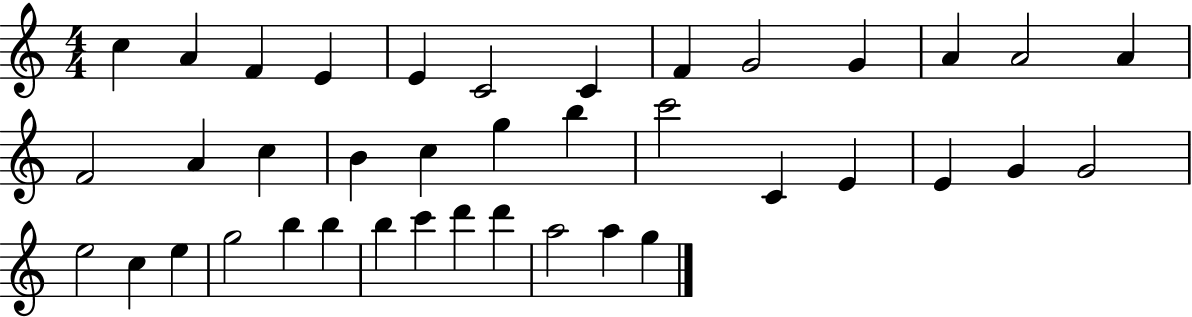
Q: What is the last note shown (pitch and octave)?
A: G5